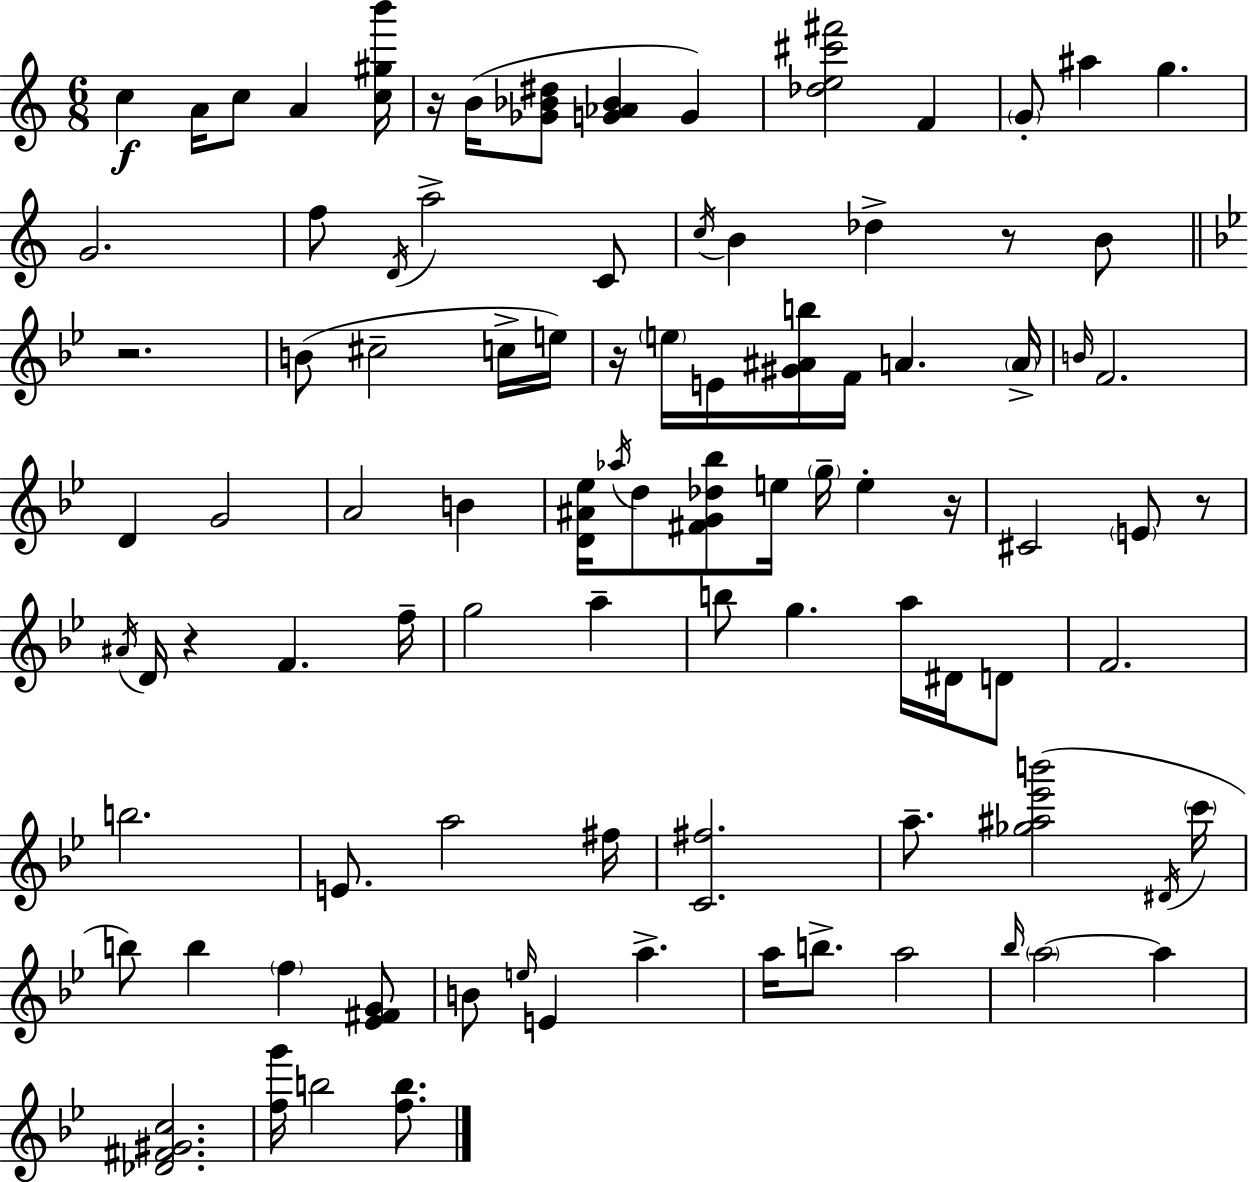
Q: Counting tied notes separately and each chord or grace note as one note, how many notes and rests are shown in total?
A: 94